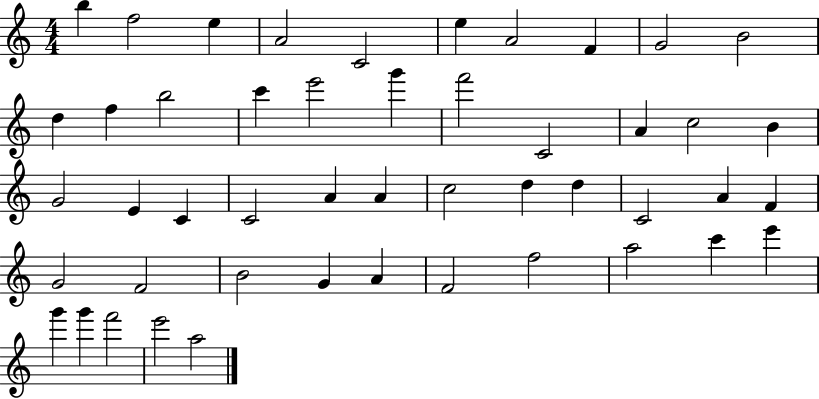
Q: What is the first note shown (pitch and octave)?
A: B5